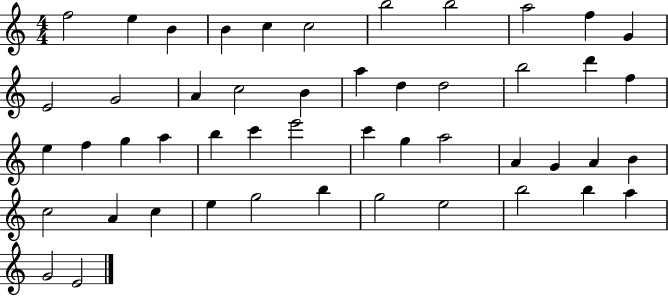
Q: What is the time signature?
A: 4/4